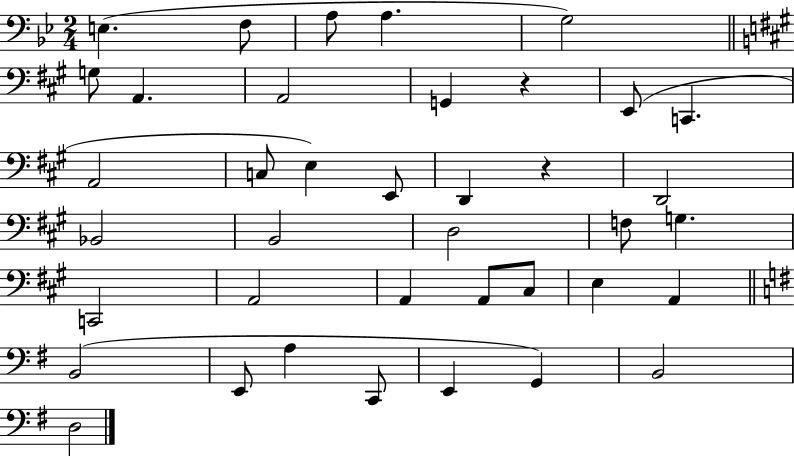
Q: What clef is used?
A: bass